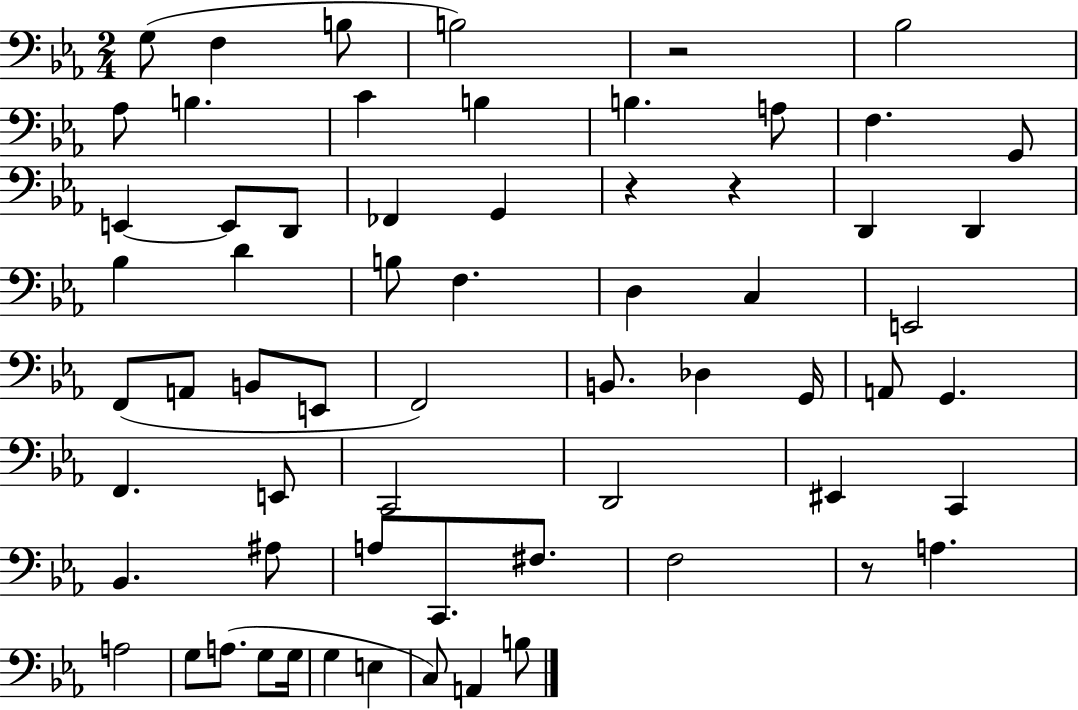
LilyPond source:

{
  \clef bass
  \numericTimeSignature
  \time 2/4
  \key ees \major
  g8( f4 b8 | b2) | r2 | bes2 | \break aes8 b4. | c'4 b4 | b4. a8 | f4. g,8 | \break e,4~ e,8 d,8 | fes,4 g,4 | r4 r4 | d,4 d,4 | \break bes4 d'4 | b8 f4. | d4 c4 | e,2 | \break f,8( a,8 b,8 e,8 | f,2) | b,8. des4 g,16 | a,8 g,4. | \break f,4. e,8 | c,2 | d,2 | eis,4 c,4 | \break bes,4. ais8 | a8 c,8. fis8. | f2 | r8 a4. | \break a2 | g8 a8.( g8 g16 | g4 e4 | c8) a,4 b8 | \break \bar "|."
}